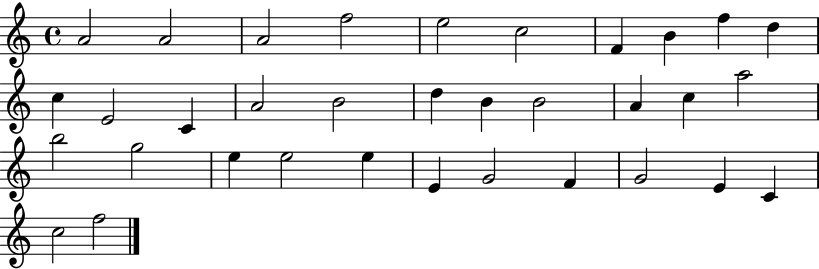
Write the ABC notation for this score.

X:1
T:
M:C
L:1/8
K:C
A4 A4 | A4 f4 | e4 c4 | F2 B2 f2 d2 |
c2 E4 C2 | A4 B4 | d2 B2 B4 | A2 c2 a4 |
b4 g4 | e2 e4 e2 | E2 G4 F2 | G4 E2 C2 |
c4 f4 |]